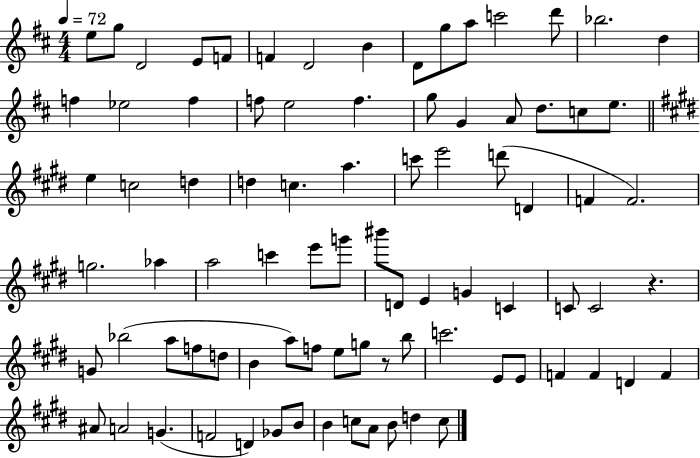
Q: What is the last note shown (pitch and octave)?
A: C5